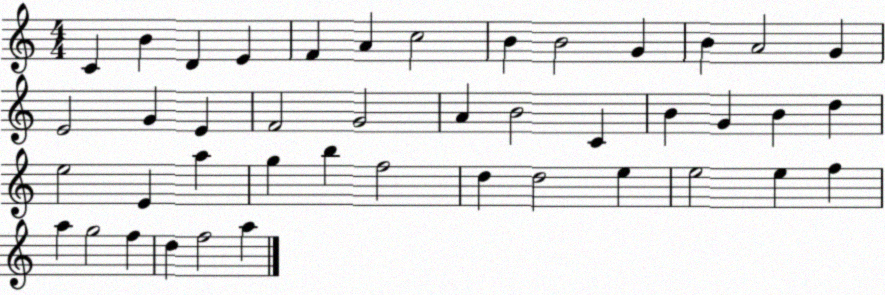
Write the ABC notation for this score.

X:1
T:
M:4/4
L:1/8
K:C
C2 B2 D2 E2 | F2 A2 c4 | B2 B4 G2 | B2 A4 G2 |
E4 G2 E2 | F4 G4 | A2 B4 C2 | B2 G2 B2 d2 |
e4 E2 a2 | g2 b2 f4 | d2 d4 e2 | e4 e2 f2 |
a2 g4 f2 | d2 f4 a2 |]